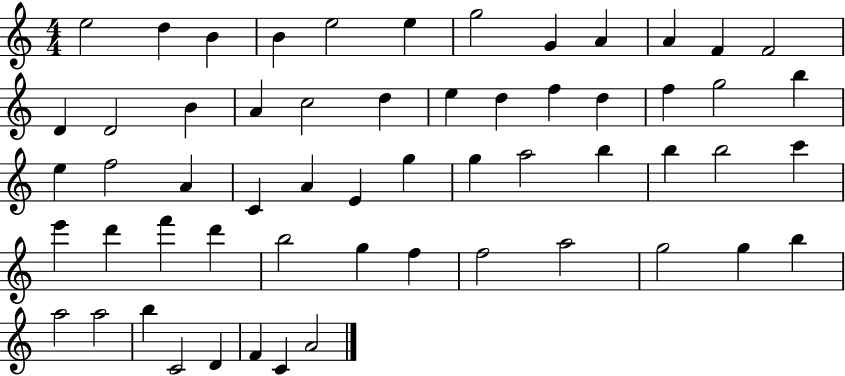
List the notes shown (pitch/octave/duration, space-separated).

E5/h D5/q B4/q B4/q E5/h E5/q G5/h G4/q A4/q A4/q F4/q F4/h D4/q D4/h B4/q A4/q C5/h D5/q E5/q D5/q F5/q D5/q F5/q G5/h B5/q E5/q F5/h A4/q C4/q A4/q E4/q G5/q G5/q A5/h B5/q B5/q B5/h C6/q E6/q D6/q F6/q D6/q B5/h G5/q F5/q F5/h A5/h G5/h G5/q B5/q A5/h A5/h B5/q C4/h D4/q F4/q C4/q A4/h